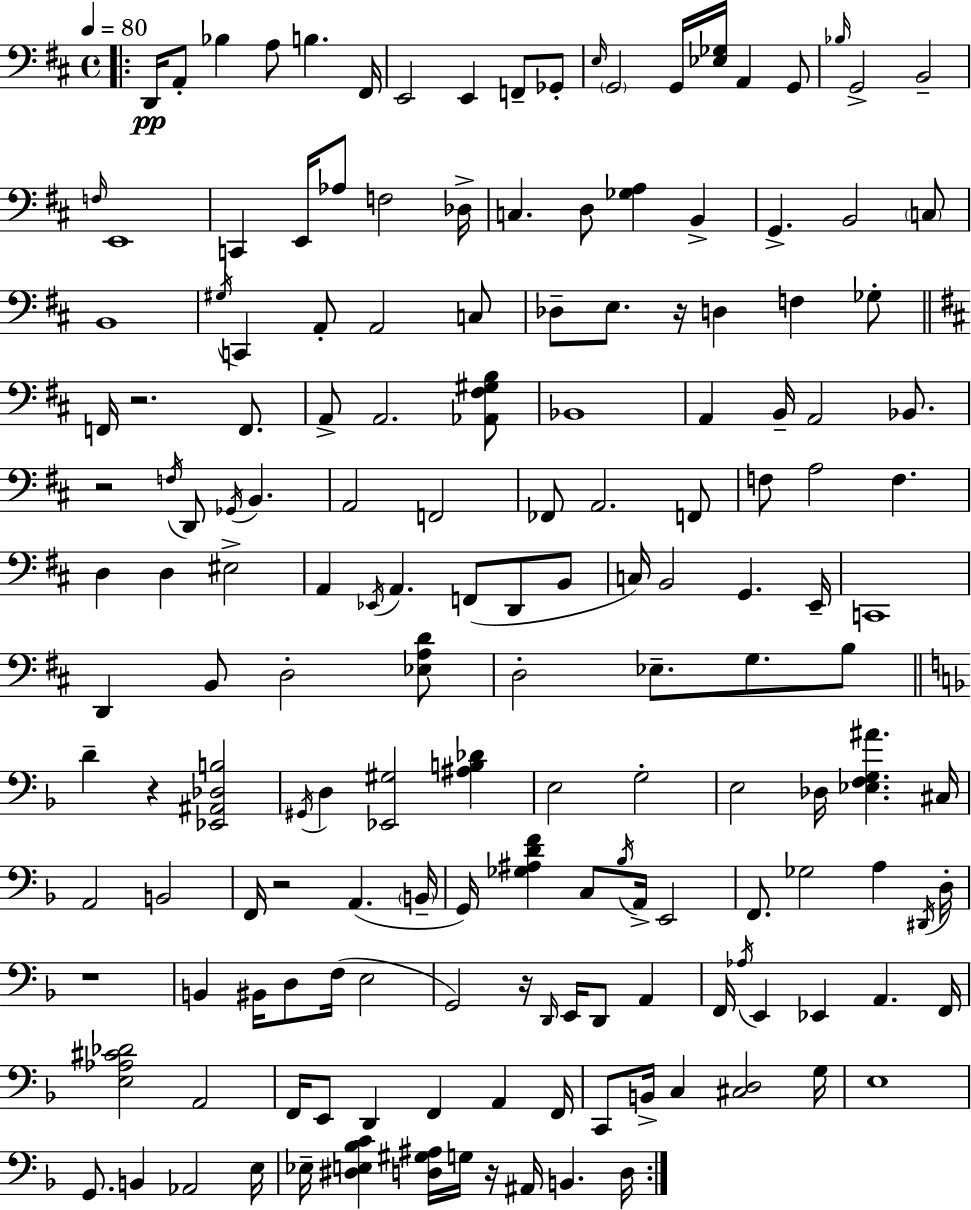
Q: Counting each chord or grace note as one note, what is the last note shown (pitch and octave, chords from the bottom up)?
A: D3